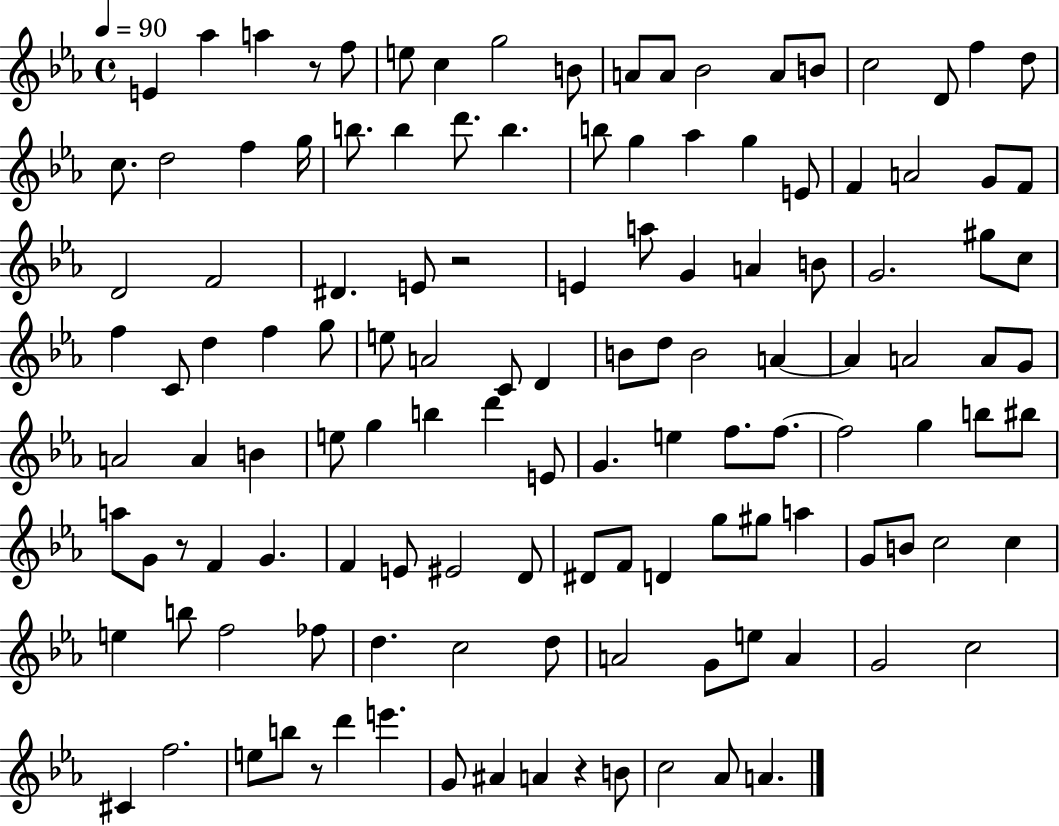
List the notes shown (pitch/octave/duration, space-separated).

E4/q Ab5/q A5/q R/e F5/e E5/e C5/q G5/h B4/e A4/e A4/e Bb4/h A4/e B4/e C5/h D4/e F5/q D5/e C5/e. D5/h F5/q G5/s B5/e. B5/q D6/e. B5/q. B5/e G5/q Ab5/q G5/q E4/e F4/q A4/h G4/e F4/e D4/h F4/h D#4/q. E4/e R/h E4/q A5/e G4/q A4/q B4/e G4/h. G#5/e C5/e F5/q C4/e D5/q F5/q G5/e E5/e A4/h C4/e D4/q B4/e D5/e B4/h A4/q A4/q A4/h A4/e G4/e A4/h A4/q B4/q E5/e G5/q B5/q D6/q E4/e G4/q. E5/q F5/e. F5/e. F5/h G5/q B5/e B#5/e A5/e G4/e R/e F4/q G4/q. F4/q E4/e E#4/h D4/e D#4/e F4/e D4/q G5/e G#5/e A5/q G4/e B4/e C5/h C5/q E5/q B5/e F5/h Fb5/e D5/q. C5/h D5/e A4/h G4/e E5/e A4/q G4/h C5/h C#4/q F5/h. E5/e B5/e R/e D6/q E6/q. G4/e A#4/q A4/q R/q B4/e C5/h Ab4/e A4/q.